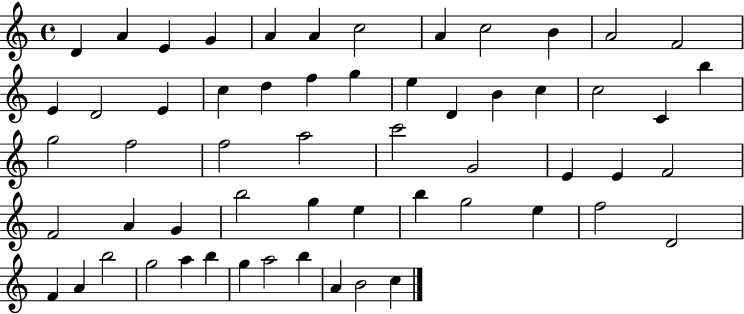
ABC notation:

X:1
T:
M:C
L:1/8
K:C
D2 A2 E2 G2 | A2 A2 c4 | A2 c4 B2 | A4 F4 |
E2 D4 E2 | c2 d2 f2 g2 | e2 D2 B2 c2 | c4 C2 b2 |
g4 f4 | f4 a4 | c'4 G4 | E2 E2 F4 |
F4 A2 G2 | b4 g2 e2 | b2 g4 e2 | f4 D4 |
F2 A2 b4 | g4 a2 b2 | g2 a4 b2 | A2 B4 c2 |]